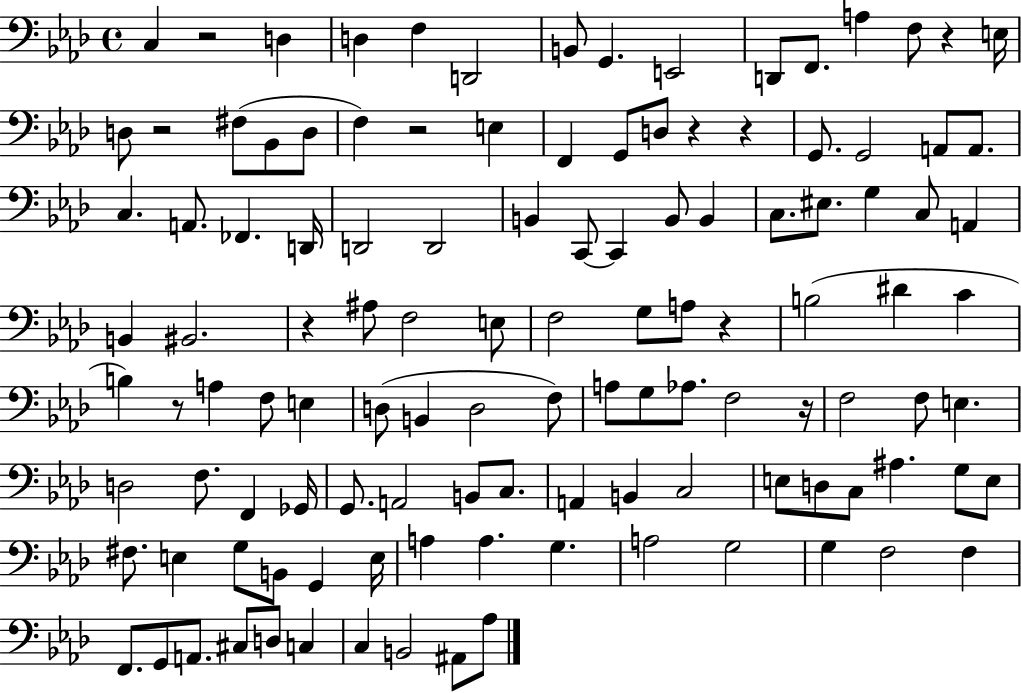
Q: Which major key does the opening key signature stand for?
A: Ab major